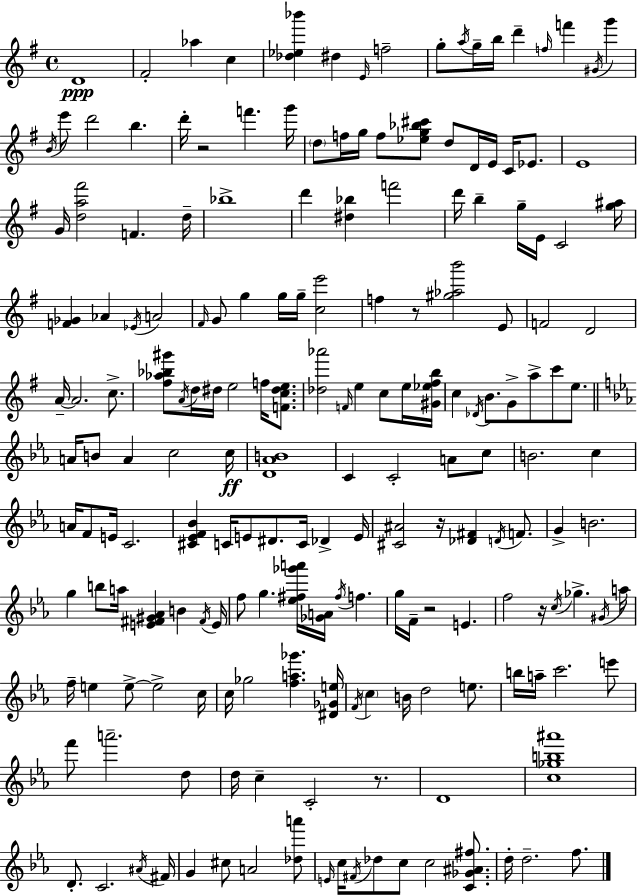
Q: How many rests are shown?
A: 6